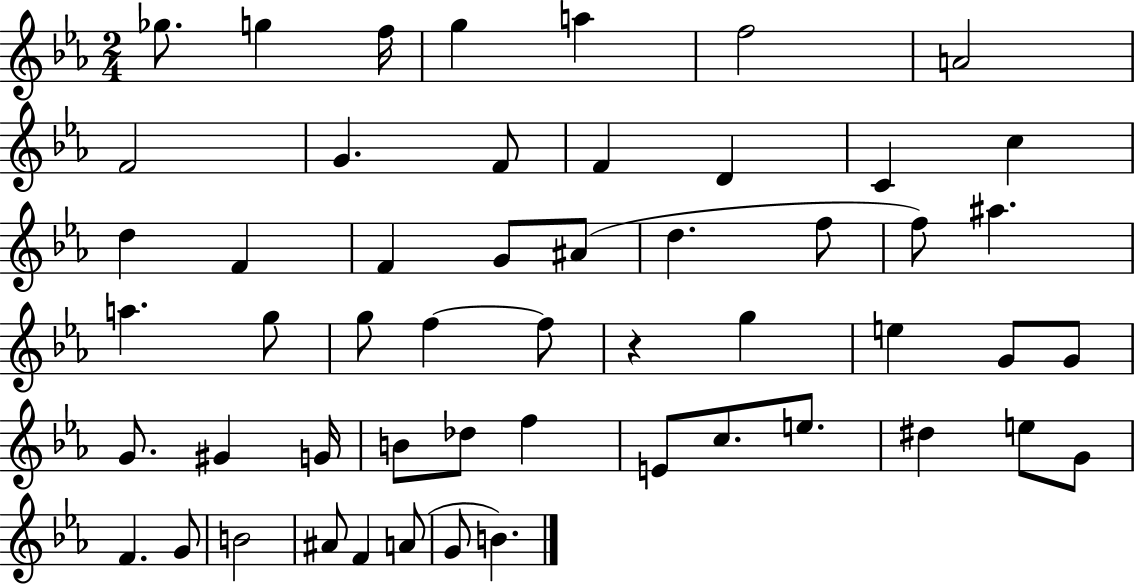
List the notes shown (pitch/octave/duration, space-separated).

Gb5/e. G5/q F5/s G5/q A5/q F5/h A4/h F4/h G4/q. F4/e F4/q D4/q C4/q C5/q D5/q F4/q F4/q G4/e A#4/e D5/q. F5/e F5/e A#5/q. A5/q. G5/e G5/e F5/q F5/e R/q G5/q E5/q G4/e G4/e G4/e. G#4/q G4/s B4/e Db5/e F5/q E4/e C5/e. E5/e. D#5/q E5/e G4/e F4/q. G4/e B4/h A#4/e F4/q A4/e G4/e B4/q.